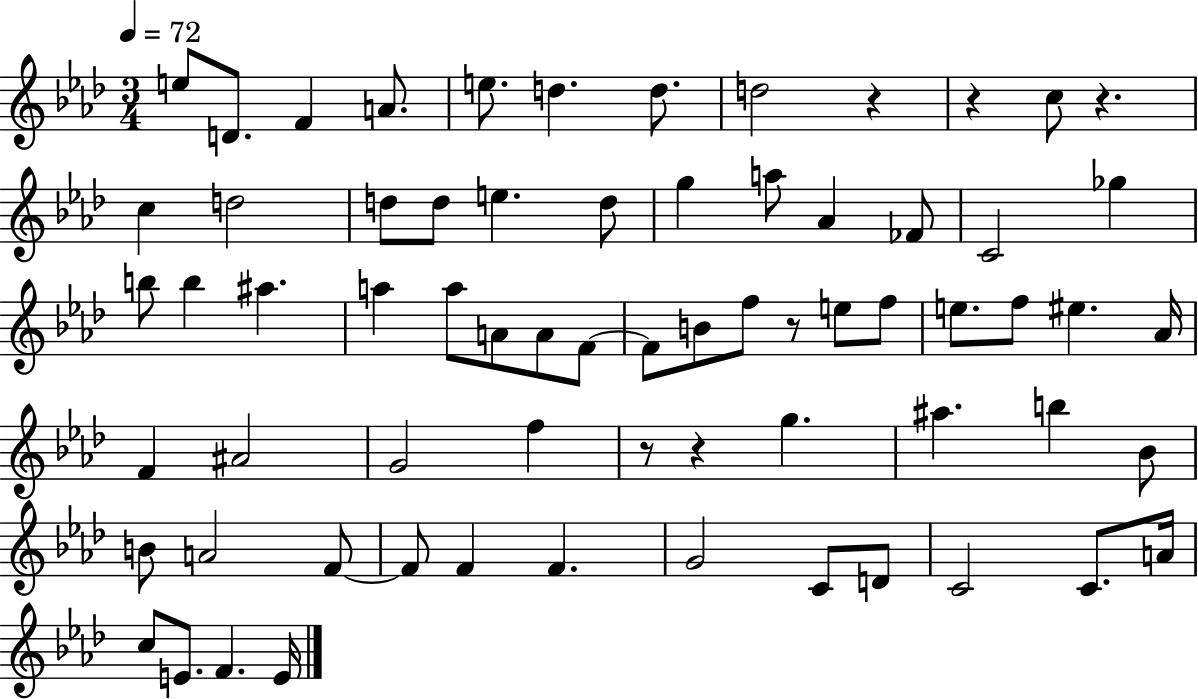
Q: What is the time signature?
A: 3/4